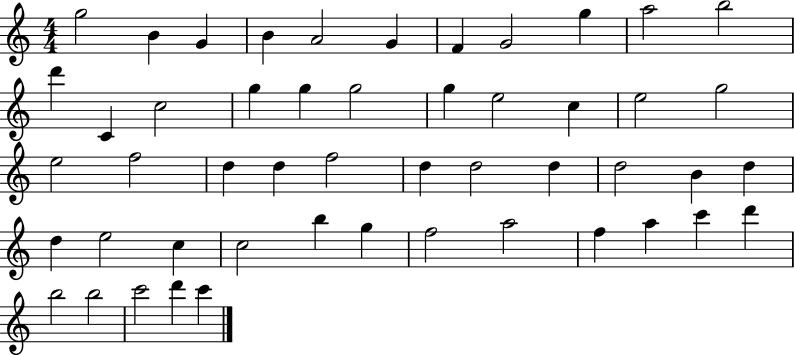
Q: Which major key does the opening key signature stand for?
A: C major